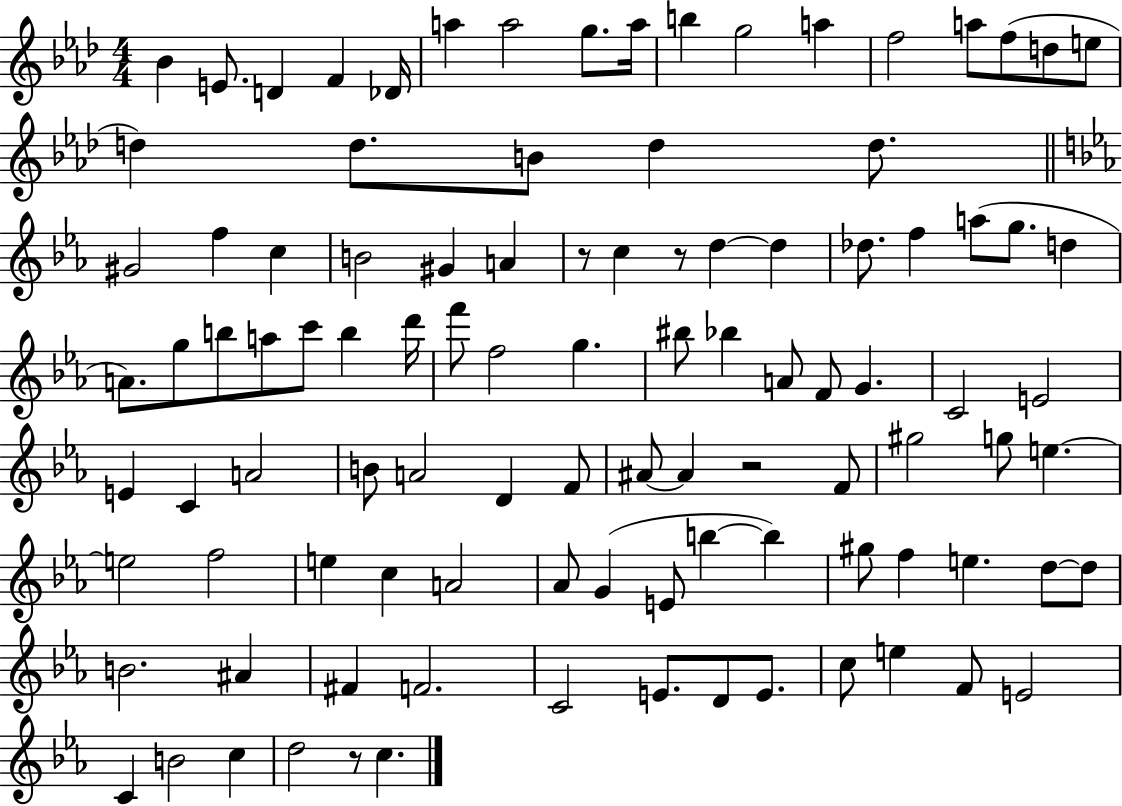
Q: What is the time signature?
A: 4/4